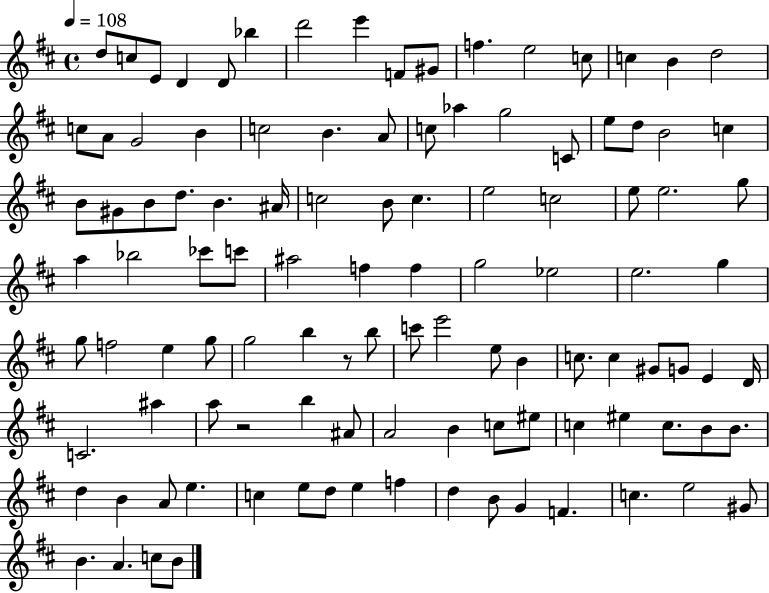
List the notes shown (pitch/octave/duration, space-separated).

D5/e C5/e E4/e D4/q D4/e Bb5/q D6/h E6/q F4/e G#4/e F5/q. E5/h C5/e C5/q B4/q D5/h C5/e A4/e G4/h B4/q C5/h B4/q. A4/e C5/e Ab5/q G5/h C4/e E5/e D5/e B4/h C5/q B4/e G#4/e B4/e D5/e. B4/q. A#4/s C5/h B4/e C5/q. E5/h C5/h E5/e E5/h. G5/e A5/q Bb5/h Cb6/e C6/e A#5/h F5/q F5/q G5/h Eb5/h E5/h. G5/q G5/e F5/h E5/q G5/e G5/h B5/q R/e B5/e C6/e E6/h E5/e B4/q C5/e. C5/q G#4/e G4/e E4/q D4/s C4/h. A#5/q A5/e R/h B5/q A#4/e A4/h B4/q C5/e E#5/e C5/q E#5/q C5/e. B4/e B4/e. D5/q B4/q A4/e E5/q. C5/q E5/e D5/e E5/q F5/q D5/q B4/e G4/q F4/q. C5/q. E5/h G#4/e B4/q. A4/q. C5/e B4/e